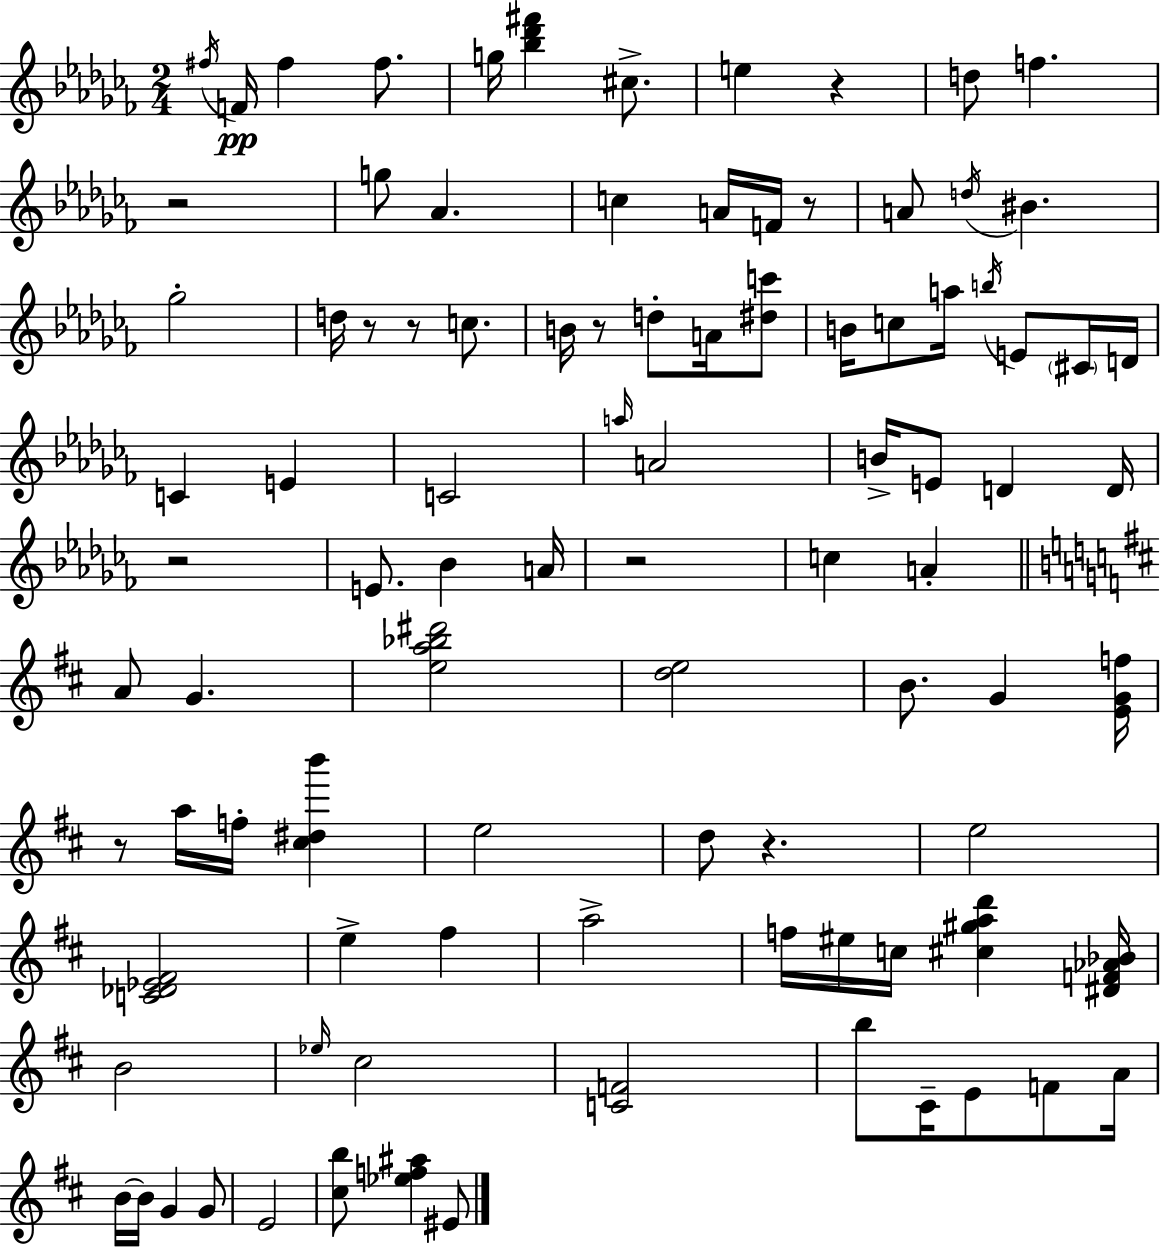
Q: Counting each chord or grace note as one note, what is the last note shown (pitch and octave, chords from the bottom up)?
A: E#4